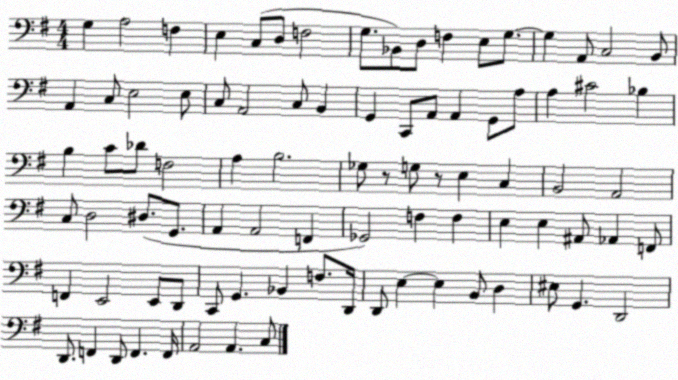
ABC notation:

X:1
T:
M:4/4
L:1/8
K:G clef=bass
G,2 A,4 =F,2 | E,2 (C, D, =F,4 | G,3/2 _B,,) D, =F,2 E, G,3/2- | G,2 A,, C,4 B,, |
A,,2 C, E,4 E, | C, A,,4 C, B,,2 | G,,2 C,, A,, A,,2 G,, A, | A,2 ^C4 _B,2 |
B,2 C _D =F,4 | A,2 B,6 | _G, z =G, z E,2 C,2 | B,,4 A,,4 |
C, D,4 (^D,3/2 G,,3/2 | A,,2 A,,4 =F,,2 | _G,,4) =F,2 =F,2 | E,2 E,2 ^A,, _A,,2 =F,, |
=F,,2 E,,4 E,, D,, | C,, G,,3 _B,,2 =F,3/2 D,,/2 | D,, E,2- E,2 B,, D,2 | ^E, G,,3 D,,4 |
D,,3/2 =F,,2 D,, =F,,3 =F,,/2 | A,,4 A,,3 C, |]